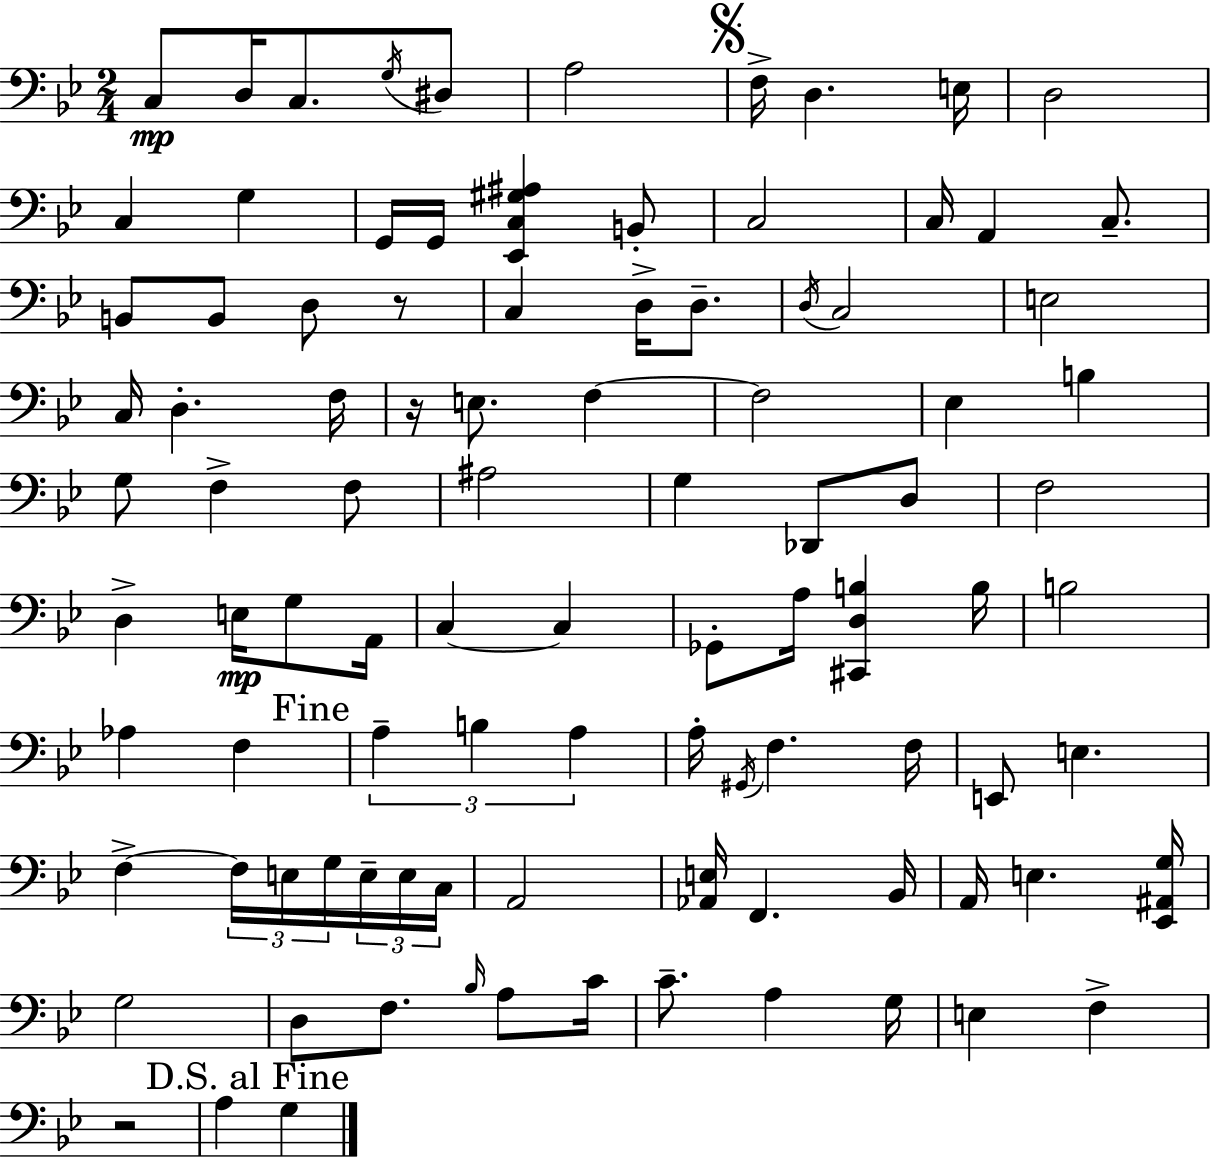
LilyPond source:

{
  \clef bass
  \numericTimeSignature
  \time 2/4
  \key bes \major
  c8\mp d16 c8. \acciaccatura { g16 } dis8 | a2 | \mark \markup { \musicglyph "scripts.segno" } f16-> d4. e16 | d2 | \break c4 g4 | g,16 g,16 <ees, c gis ais>4 b,8-. | c2 | c16 a,4 c8.-- | \break b,8 b,8 d8 r8 | c4 d16-> d8.-- | \acciaccatura { d16 } c2 | e2 | \break c16 d4.-. f16 | r16 e8. f4~ | f2 | ees4 b4 | \break g8 f4-> f8 | ais2 | g4 des,8 d8 | f2 | \break d4-> e16\mp g8 a,16 | c4~ c4 | ges,8-. a16 <cis, d b>4 b16 | b2 | \break aes4 f4 | \once \override Score.RehearsalMark.break-visibility = #begin-of-line-invisible \once \override Score.RehearsalMark.self-alignment-X = #RIGHT \mark "Fine" \tuplet 3/2 { a4-- b4 a4 } | a16-. \acciaccatura { gis,16 } f4. f16 | e,8 e4. | \break f4->~ \tuplet 3/2 { f16 e16 g16 } \tuplet 3/2 { e16-- e16 c16 } | a,2 | <aes, e>16 f,4. bes,16 | a,16 e4. <ees, ais, g>16 | \break g2 | d8 f8. \grace { bes16 } a8 c'16 | c'8.-- a4 g16 | e4 f4-> | \break r2 | a4 g4 | \once \override Score.RehearsalMark.break-visibility = #begin-of-line-invisible \once \override Score.RehearsalMark.self-alignment-X = #RIGHT \mark "D.S. al Fine" \bar "|."
}